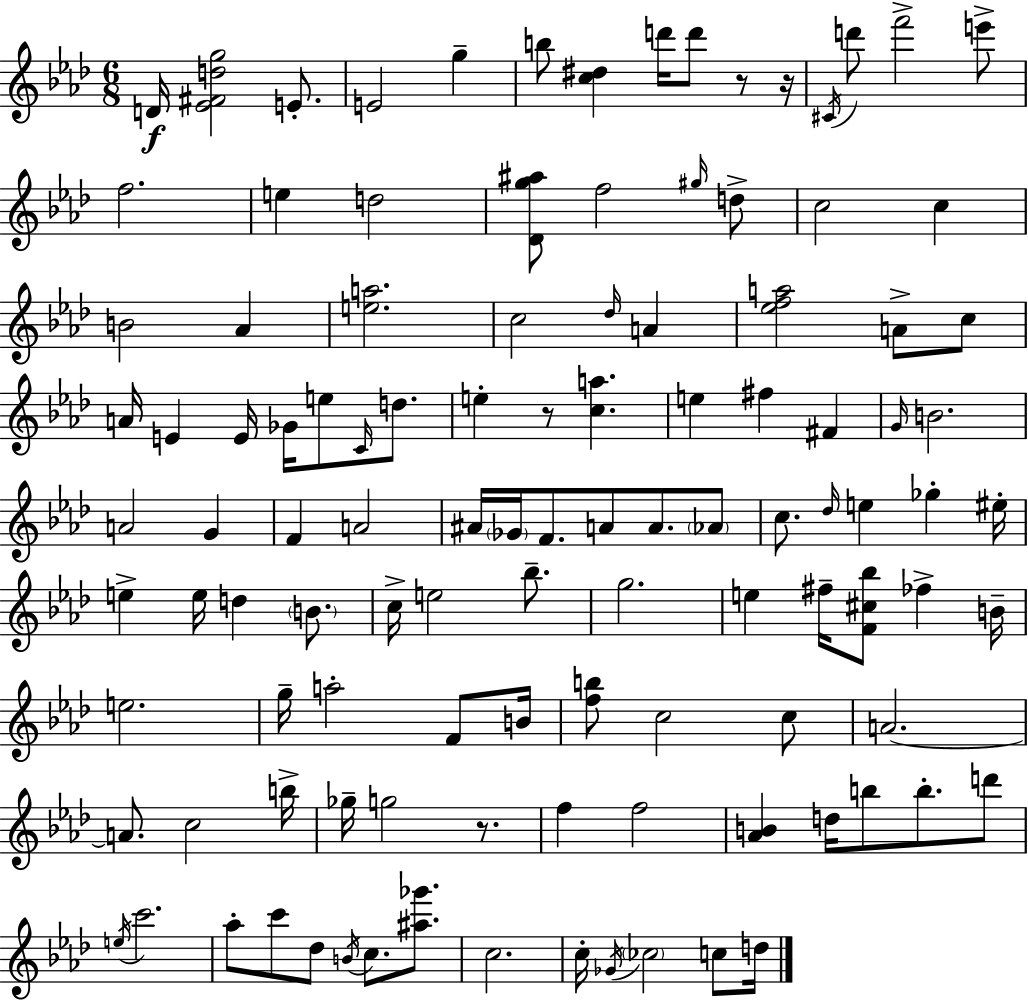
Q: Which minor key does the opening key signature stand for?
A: F minor